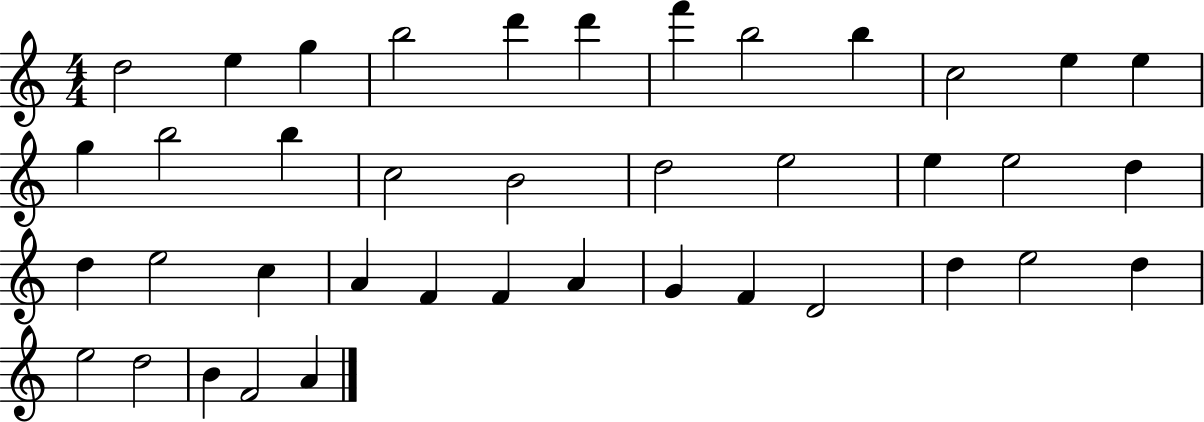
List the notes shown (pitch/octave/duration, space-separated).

D5/h E5/q G5/q B5/h D6/q D6/q F6/q B5/h B5/q C5/h E5/q E5/q G5/q B5/h B5/q C5/h B4/h D5/h E5/h E5/q E5/h D5/q D5/q E5/h C5/q A4/q F4/q F4/q A4/q G4/q F4/q D4/h D5/q E5/h D5/q E5/h D5/h B4/q F4/h A4/q